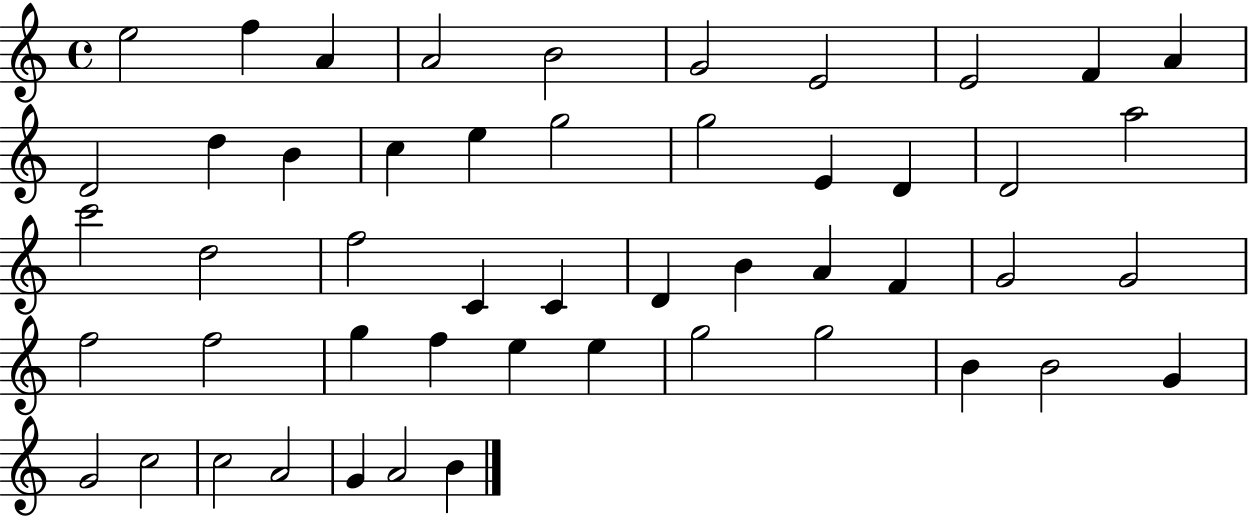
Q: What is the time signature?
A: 4/4